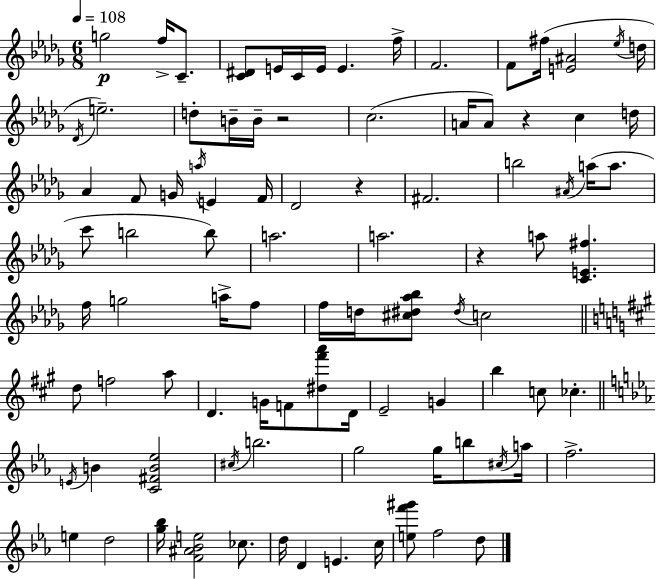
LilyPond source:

{
  \clef treble
  \numericTimeSignature
  \time 6/8
  \key bes \minor
  \tempo 4 = 108
  g''2\p f''16-> c'8.-- | <c' dis'>8 e'16 c'16 e'16 e'4. f''16-> | f'2. | f'8 fis''16( <e' ais'>2 \acciaccatura { ees''16 } d''16 | \break \acciaccatura { des'16 } e''2.--) | d''8-. b'16-- b'16-- r2 | c''2.( | a'16 a'8) r4 c''4 d''16 | \break aes'4 f'8 g'16 \acciaccatura { a''16 } e'4 f'16 | des'2 r4 | fis'2. | b''2 \acciaccatura { ais'16 } a''16( a''8. | \break c'''8 b''2 b''8) | a''2. | a''2. | r4 a''8 <c' e' fis''>4. | \break f''16 g''2 a''16-> f''8 | f''16 d''16 <cis'' dis'' aes'' bes''>8 \acciaccatura { dis''16 } c''2 | \bar "||" \break \key a \major d''8 f''2 a''8 | d'4. g'16 f'8 <dis'' fis''' a'''>8 d'16 | e'2-- g'4 | b''4 c''8 ces''4.-. | \break \bar "||" \break \key c \minor \acciaccatura { e'16 } b'4 <c' fis' b' ees''>2 | \acciaccatura { cis''16 } b''2. | g''2 g''16 b''8 \acciaccatura { cis''16 } a''16 | f''2.-> | \break e''4 d''2 | <g'' bes''>16 <f' ais' bes' e''>2 ces''8. | d''16 d'4 e'4. c''16 | <e'' f''' gis'''>8 f''2 d''8 | \break \bar "|."
}